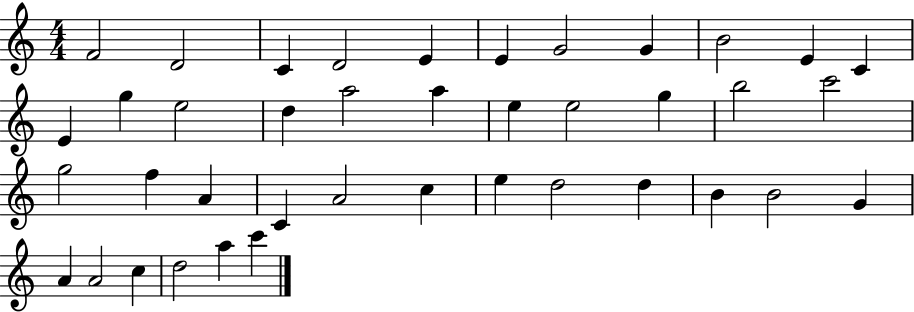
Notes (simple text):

F4/h D4/h C4/q D4/h E4/q E4/q G4/h G4/q B4/h E4/q C4/q E4/q G5/q E5/h D5/q A5/h A5/q E5/q E5/h G5/q B5/h C6/h G5/h F5/q A4/q C4/q A4/h C5/q E5/q D5/h D5/q B4/q B4/h G4/q A4/q A4/h C5/q D5/h A5/q C6/q